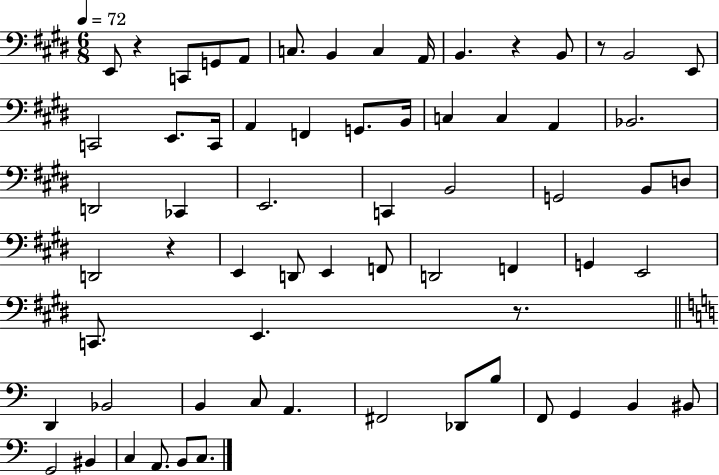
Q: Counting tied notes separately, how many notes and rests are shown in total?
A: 65